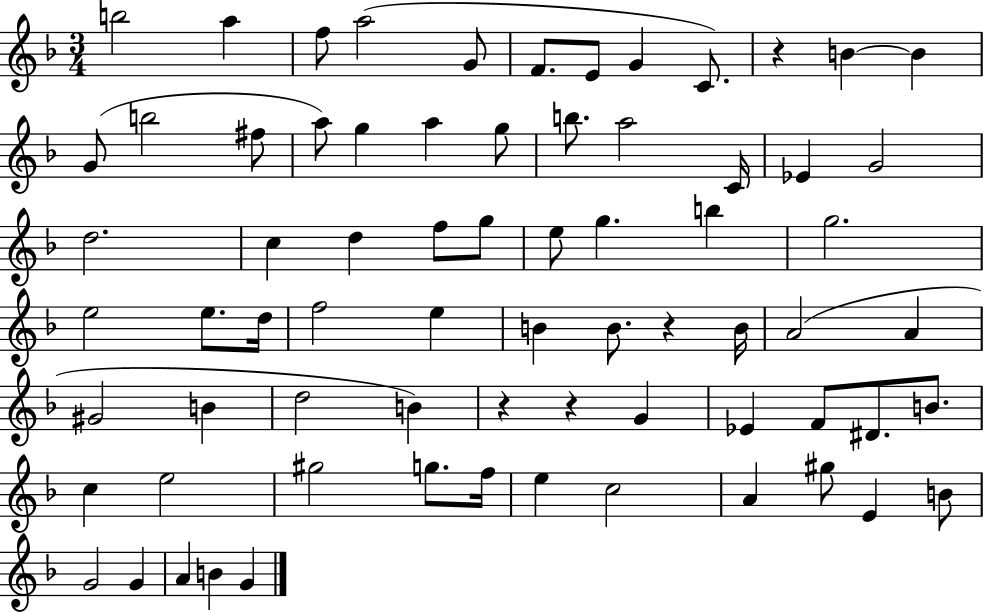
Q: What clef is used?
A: treble